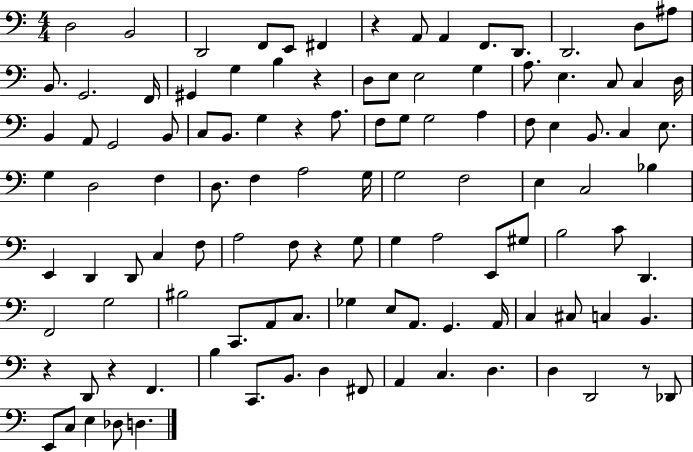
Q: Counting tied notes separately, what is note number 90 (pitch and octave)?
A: B3